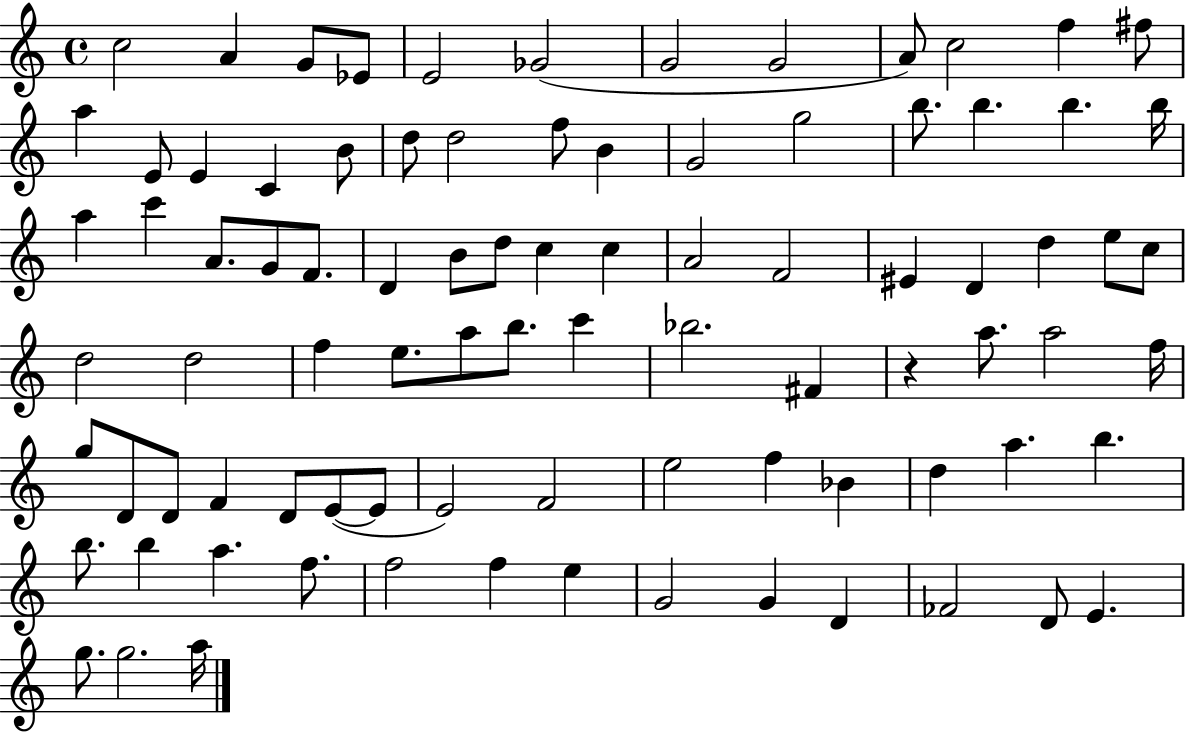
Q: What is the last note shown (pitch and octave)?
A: A5